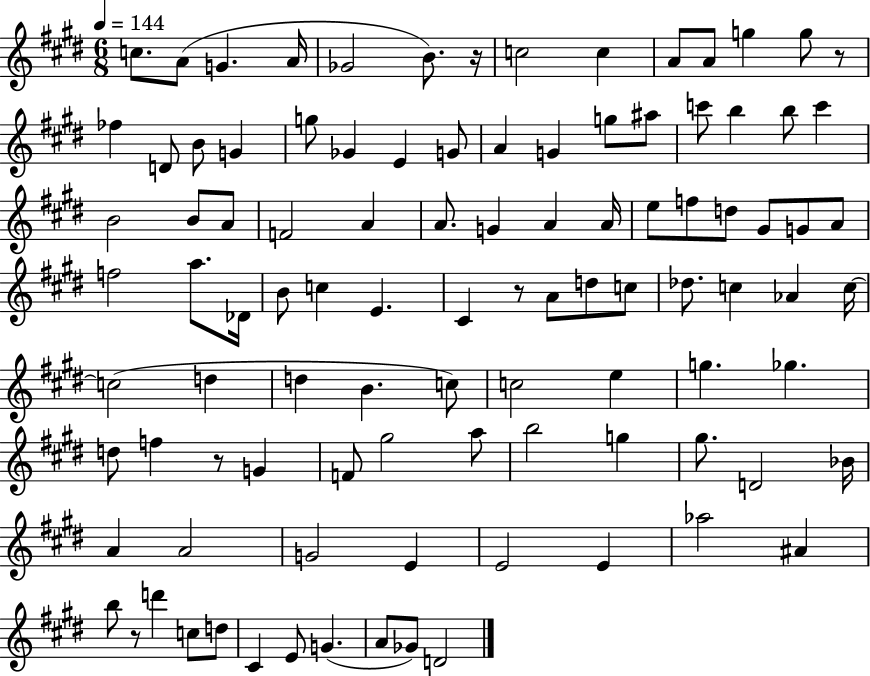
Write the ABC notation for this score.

X:1
T:
M:6/8
L:1/8
Q:1/4=144
K:E
=c3/2 (A =G3 A/2 | _G4 B3/2) z/2 | =c4 =c2 | A A =g2 =g z |
_f2 =D B =G2 | =g _G2 E2 =G | A2 =G2 =g ^a | =c' b2 b =c'2 |
B4 B A | =F4 A2 | A3/2 =G2 A2 A/2 | e =f =d G =G A |
=f4 a3/2 _D/2 | B =c2 E3 | C2 z A =d =c | _d3/2 =c2 _A2 =c/2- |
(=c4 =d2 | =d2 B3 =c) | =c4 e2 | =g3 _g3 |
=d =f2 z =G2 | =F g4 a | b4 =g2 | g3/2 =D4 _B/2 |
A2 A4 | =G4 E2 | E4 E2 | _a4 ^A2 |
b z =d'2 =c =d | C2 E (=G3 | A _G) =D4 |]